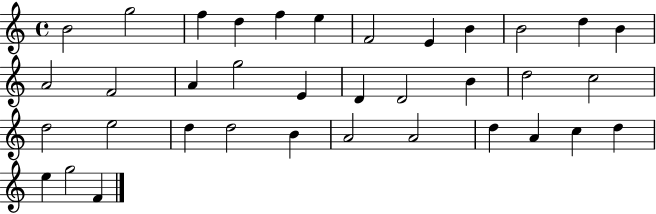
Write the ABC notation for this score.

X:1
T:
M:C
L:1/8
K:C
B4 g4 | f2 d2 f2 e2 | F4 E2 B2 | B4 d2 B2 |
A4 F4 | A2 g4 E2 | D2 D4 B2 | d4 c4 |
d4 e4 | d2 d4 B2 | A4 A4 | d2 A2 c2 d2 |
e2 g4 F2 |]